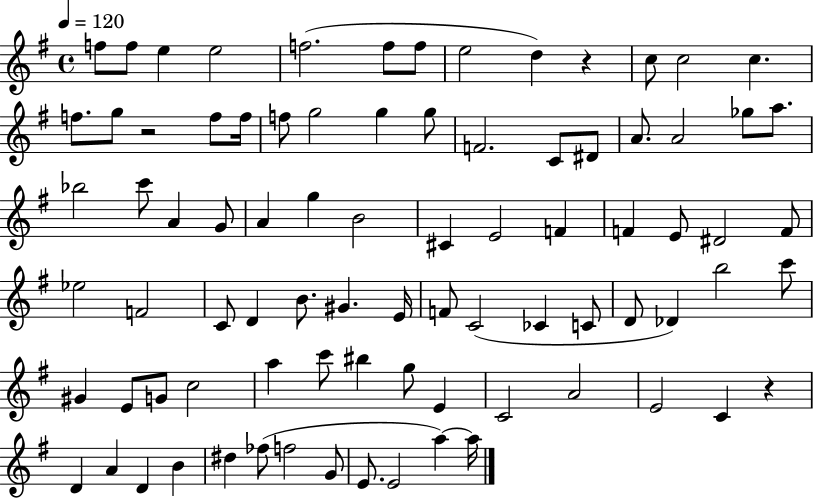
F5/e F5/e E5/q E5/h F5/h. F5/e F5/e E5/h D5/q R/q C5/e C5/h C5/q. F5/e. G5/e R/h F5/e F5/s F5/e G5/h G5/q G5/e F4/h. C4/e D#4/e A4/e. A4/h Gb5/e A5/e. Bb5/h C6/e A4/q G4/e A4/q G5/q B4/h C#4/q E4/h F4/q F4/q E4/e D#4/h F4/e Eb5/h F4/h C4/e D4/q B4/e. G#4/q. E4/s F4/e C4/h Cb4/q C4/e D4/e Db4/q B5/h C6/e G#4/q E4/e G4/e C5/h A5/q C6/e B#5/q G5/e E4/q C4/h A4/h E4/h C4/q R/q D4/q A4/q D4/q B4/q D#5/q Fb5/e F5/h G4/e E4/e. E4/h A5/q A5/s